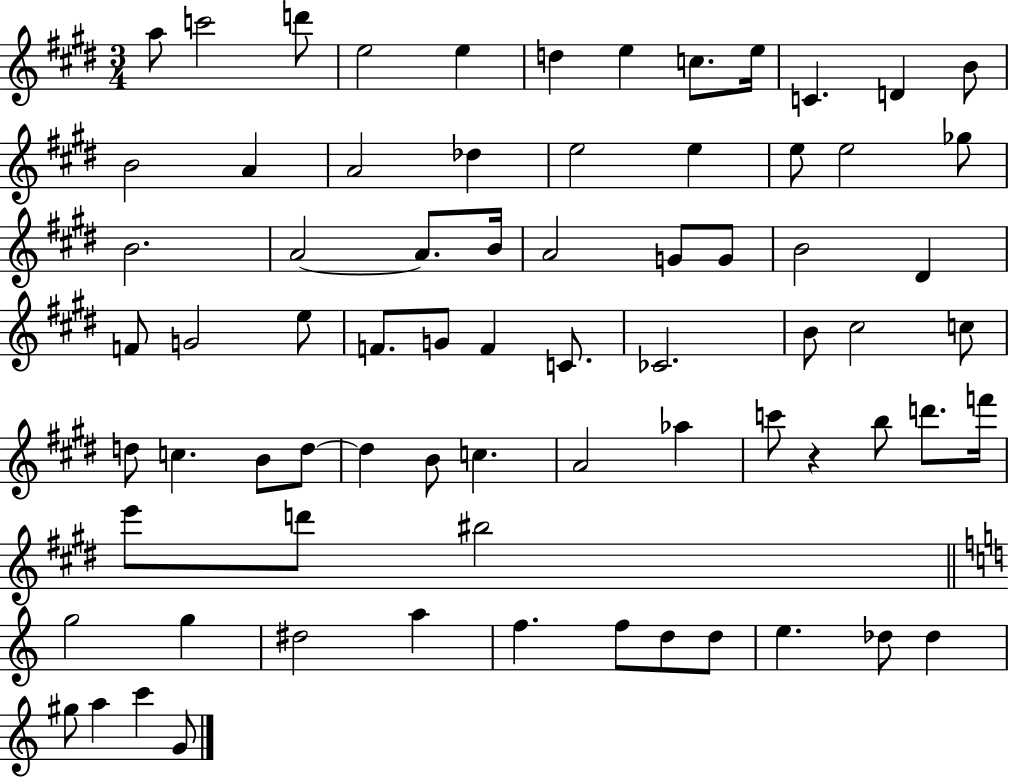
{
  \clef treble
  \numericTimeSignature
  \time 3/4
  \key e \major
  a''8 c'''2 d'''8 | e''2 e''4 | d''4 e''4 c''8. e''16 | c'4. d'4 b'8 | \break b'2 a'4 | a'2 des''4 | e''2 e''4 | e''8 e''2 ges''8 | \break b'2. | a'2~ a'8. b'16 | a'2 g'8 g'8 | b'2 dis'4 | \break f'8 g'2 e''8 | f'8. g'8 f'4 c'8. | ces'2. | b'8 cis''2 c''8 | \break d''8 c''4. b'8 d''8~ | d''4 b'8 c''4. | a'2 aes''4 | c'''8 r4 b''8 d'''8. f'''16 | \break e'''8 d'''8 bis''2 | \bar "||" \break \key c \major g''2 g''4 | dis''2 a''4 | f''4. f''8 d''8 d''8 | e''4. des''8 des''4 | \break gis''8 a''4 c'''4 g'8 | \bar "|."
}